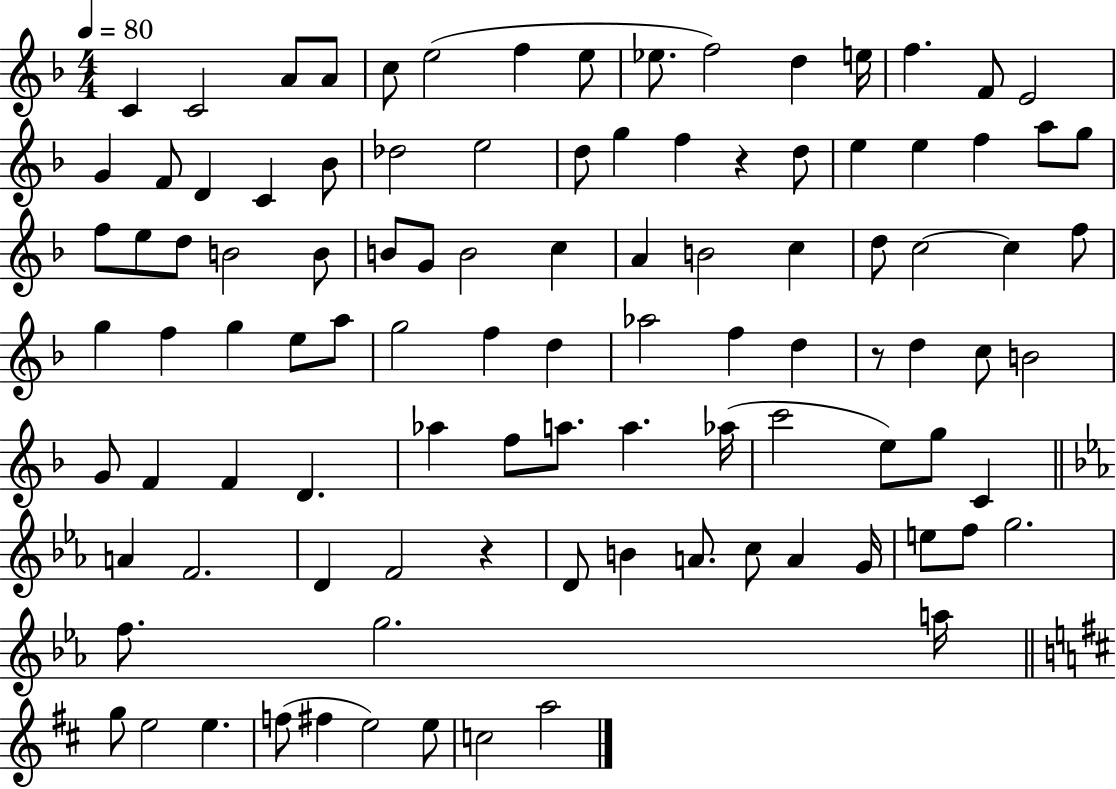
X:1
T:
M:4/4
L:1/8
Q:1/4=80
K:F
C2 C4 A A | c (e4 f2 e | _e3/2 f4) d2 =e/2 | f3 F E4 |
G2 F D2 C2 B | _d4 e4 | d g2 f2 z2 d | e2 e2 f2 a g |
f e d =B4 =B | =B G =B4 c2 | A2 =B4 c2 | d c4- c2 f |
g2 f2 g2 e a | g4 f2 d2 | _a4 f2 d2 | z d2 c =B4 |
G F2 F2 D3 | _a2 f =a3/2 =a3 (_a/2 | c'4 e) g C2 ||
K:Eb
=A2 F6 | D2 F4 z2 | D =B2 =A3/2 c =A2 G/2 | =e f g6 |
f3/2 g6 =a/2 ||
K:D
g e4 e3 | (=f ^f2 e4) e | =c4 a4 |]